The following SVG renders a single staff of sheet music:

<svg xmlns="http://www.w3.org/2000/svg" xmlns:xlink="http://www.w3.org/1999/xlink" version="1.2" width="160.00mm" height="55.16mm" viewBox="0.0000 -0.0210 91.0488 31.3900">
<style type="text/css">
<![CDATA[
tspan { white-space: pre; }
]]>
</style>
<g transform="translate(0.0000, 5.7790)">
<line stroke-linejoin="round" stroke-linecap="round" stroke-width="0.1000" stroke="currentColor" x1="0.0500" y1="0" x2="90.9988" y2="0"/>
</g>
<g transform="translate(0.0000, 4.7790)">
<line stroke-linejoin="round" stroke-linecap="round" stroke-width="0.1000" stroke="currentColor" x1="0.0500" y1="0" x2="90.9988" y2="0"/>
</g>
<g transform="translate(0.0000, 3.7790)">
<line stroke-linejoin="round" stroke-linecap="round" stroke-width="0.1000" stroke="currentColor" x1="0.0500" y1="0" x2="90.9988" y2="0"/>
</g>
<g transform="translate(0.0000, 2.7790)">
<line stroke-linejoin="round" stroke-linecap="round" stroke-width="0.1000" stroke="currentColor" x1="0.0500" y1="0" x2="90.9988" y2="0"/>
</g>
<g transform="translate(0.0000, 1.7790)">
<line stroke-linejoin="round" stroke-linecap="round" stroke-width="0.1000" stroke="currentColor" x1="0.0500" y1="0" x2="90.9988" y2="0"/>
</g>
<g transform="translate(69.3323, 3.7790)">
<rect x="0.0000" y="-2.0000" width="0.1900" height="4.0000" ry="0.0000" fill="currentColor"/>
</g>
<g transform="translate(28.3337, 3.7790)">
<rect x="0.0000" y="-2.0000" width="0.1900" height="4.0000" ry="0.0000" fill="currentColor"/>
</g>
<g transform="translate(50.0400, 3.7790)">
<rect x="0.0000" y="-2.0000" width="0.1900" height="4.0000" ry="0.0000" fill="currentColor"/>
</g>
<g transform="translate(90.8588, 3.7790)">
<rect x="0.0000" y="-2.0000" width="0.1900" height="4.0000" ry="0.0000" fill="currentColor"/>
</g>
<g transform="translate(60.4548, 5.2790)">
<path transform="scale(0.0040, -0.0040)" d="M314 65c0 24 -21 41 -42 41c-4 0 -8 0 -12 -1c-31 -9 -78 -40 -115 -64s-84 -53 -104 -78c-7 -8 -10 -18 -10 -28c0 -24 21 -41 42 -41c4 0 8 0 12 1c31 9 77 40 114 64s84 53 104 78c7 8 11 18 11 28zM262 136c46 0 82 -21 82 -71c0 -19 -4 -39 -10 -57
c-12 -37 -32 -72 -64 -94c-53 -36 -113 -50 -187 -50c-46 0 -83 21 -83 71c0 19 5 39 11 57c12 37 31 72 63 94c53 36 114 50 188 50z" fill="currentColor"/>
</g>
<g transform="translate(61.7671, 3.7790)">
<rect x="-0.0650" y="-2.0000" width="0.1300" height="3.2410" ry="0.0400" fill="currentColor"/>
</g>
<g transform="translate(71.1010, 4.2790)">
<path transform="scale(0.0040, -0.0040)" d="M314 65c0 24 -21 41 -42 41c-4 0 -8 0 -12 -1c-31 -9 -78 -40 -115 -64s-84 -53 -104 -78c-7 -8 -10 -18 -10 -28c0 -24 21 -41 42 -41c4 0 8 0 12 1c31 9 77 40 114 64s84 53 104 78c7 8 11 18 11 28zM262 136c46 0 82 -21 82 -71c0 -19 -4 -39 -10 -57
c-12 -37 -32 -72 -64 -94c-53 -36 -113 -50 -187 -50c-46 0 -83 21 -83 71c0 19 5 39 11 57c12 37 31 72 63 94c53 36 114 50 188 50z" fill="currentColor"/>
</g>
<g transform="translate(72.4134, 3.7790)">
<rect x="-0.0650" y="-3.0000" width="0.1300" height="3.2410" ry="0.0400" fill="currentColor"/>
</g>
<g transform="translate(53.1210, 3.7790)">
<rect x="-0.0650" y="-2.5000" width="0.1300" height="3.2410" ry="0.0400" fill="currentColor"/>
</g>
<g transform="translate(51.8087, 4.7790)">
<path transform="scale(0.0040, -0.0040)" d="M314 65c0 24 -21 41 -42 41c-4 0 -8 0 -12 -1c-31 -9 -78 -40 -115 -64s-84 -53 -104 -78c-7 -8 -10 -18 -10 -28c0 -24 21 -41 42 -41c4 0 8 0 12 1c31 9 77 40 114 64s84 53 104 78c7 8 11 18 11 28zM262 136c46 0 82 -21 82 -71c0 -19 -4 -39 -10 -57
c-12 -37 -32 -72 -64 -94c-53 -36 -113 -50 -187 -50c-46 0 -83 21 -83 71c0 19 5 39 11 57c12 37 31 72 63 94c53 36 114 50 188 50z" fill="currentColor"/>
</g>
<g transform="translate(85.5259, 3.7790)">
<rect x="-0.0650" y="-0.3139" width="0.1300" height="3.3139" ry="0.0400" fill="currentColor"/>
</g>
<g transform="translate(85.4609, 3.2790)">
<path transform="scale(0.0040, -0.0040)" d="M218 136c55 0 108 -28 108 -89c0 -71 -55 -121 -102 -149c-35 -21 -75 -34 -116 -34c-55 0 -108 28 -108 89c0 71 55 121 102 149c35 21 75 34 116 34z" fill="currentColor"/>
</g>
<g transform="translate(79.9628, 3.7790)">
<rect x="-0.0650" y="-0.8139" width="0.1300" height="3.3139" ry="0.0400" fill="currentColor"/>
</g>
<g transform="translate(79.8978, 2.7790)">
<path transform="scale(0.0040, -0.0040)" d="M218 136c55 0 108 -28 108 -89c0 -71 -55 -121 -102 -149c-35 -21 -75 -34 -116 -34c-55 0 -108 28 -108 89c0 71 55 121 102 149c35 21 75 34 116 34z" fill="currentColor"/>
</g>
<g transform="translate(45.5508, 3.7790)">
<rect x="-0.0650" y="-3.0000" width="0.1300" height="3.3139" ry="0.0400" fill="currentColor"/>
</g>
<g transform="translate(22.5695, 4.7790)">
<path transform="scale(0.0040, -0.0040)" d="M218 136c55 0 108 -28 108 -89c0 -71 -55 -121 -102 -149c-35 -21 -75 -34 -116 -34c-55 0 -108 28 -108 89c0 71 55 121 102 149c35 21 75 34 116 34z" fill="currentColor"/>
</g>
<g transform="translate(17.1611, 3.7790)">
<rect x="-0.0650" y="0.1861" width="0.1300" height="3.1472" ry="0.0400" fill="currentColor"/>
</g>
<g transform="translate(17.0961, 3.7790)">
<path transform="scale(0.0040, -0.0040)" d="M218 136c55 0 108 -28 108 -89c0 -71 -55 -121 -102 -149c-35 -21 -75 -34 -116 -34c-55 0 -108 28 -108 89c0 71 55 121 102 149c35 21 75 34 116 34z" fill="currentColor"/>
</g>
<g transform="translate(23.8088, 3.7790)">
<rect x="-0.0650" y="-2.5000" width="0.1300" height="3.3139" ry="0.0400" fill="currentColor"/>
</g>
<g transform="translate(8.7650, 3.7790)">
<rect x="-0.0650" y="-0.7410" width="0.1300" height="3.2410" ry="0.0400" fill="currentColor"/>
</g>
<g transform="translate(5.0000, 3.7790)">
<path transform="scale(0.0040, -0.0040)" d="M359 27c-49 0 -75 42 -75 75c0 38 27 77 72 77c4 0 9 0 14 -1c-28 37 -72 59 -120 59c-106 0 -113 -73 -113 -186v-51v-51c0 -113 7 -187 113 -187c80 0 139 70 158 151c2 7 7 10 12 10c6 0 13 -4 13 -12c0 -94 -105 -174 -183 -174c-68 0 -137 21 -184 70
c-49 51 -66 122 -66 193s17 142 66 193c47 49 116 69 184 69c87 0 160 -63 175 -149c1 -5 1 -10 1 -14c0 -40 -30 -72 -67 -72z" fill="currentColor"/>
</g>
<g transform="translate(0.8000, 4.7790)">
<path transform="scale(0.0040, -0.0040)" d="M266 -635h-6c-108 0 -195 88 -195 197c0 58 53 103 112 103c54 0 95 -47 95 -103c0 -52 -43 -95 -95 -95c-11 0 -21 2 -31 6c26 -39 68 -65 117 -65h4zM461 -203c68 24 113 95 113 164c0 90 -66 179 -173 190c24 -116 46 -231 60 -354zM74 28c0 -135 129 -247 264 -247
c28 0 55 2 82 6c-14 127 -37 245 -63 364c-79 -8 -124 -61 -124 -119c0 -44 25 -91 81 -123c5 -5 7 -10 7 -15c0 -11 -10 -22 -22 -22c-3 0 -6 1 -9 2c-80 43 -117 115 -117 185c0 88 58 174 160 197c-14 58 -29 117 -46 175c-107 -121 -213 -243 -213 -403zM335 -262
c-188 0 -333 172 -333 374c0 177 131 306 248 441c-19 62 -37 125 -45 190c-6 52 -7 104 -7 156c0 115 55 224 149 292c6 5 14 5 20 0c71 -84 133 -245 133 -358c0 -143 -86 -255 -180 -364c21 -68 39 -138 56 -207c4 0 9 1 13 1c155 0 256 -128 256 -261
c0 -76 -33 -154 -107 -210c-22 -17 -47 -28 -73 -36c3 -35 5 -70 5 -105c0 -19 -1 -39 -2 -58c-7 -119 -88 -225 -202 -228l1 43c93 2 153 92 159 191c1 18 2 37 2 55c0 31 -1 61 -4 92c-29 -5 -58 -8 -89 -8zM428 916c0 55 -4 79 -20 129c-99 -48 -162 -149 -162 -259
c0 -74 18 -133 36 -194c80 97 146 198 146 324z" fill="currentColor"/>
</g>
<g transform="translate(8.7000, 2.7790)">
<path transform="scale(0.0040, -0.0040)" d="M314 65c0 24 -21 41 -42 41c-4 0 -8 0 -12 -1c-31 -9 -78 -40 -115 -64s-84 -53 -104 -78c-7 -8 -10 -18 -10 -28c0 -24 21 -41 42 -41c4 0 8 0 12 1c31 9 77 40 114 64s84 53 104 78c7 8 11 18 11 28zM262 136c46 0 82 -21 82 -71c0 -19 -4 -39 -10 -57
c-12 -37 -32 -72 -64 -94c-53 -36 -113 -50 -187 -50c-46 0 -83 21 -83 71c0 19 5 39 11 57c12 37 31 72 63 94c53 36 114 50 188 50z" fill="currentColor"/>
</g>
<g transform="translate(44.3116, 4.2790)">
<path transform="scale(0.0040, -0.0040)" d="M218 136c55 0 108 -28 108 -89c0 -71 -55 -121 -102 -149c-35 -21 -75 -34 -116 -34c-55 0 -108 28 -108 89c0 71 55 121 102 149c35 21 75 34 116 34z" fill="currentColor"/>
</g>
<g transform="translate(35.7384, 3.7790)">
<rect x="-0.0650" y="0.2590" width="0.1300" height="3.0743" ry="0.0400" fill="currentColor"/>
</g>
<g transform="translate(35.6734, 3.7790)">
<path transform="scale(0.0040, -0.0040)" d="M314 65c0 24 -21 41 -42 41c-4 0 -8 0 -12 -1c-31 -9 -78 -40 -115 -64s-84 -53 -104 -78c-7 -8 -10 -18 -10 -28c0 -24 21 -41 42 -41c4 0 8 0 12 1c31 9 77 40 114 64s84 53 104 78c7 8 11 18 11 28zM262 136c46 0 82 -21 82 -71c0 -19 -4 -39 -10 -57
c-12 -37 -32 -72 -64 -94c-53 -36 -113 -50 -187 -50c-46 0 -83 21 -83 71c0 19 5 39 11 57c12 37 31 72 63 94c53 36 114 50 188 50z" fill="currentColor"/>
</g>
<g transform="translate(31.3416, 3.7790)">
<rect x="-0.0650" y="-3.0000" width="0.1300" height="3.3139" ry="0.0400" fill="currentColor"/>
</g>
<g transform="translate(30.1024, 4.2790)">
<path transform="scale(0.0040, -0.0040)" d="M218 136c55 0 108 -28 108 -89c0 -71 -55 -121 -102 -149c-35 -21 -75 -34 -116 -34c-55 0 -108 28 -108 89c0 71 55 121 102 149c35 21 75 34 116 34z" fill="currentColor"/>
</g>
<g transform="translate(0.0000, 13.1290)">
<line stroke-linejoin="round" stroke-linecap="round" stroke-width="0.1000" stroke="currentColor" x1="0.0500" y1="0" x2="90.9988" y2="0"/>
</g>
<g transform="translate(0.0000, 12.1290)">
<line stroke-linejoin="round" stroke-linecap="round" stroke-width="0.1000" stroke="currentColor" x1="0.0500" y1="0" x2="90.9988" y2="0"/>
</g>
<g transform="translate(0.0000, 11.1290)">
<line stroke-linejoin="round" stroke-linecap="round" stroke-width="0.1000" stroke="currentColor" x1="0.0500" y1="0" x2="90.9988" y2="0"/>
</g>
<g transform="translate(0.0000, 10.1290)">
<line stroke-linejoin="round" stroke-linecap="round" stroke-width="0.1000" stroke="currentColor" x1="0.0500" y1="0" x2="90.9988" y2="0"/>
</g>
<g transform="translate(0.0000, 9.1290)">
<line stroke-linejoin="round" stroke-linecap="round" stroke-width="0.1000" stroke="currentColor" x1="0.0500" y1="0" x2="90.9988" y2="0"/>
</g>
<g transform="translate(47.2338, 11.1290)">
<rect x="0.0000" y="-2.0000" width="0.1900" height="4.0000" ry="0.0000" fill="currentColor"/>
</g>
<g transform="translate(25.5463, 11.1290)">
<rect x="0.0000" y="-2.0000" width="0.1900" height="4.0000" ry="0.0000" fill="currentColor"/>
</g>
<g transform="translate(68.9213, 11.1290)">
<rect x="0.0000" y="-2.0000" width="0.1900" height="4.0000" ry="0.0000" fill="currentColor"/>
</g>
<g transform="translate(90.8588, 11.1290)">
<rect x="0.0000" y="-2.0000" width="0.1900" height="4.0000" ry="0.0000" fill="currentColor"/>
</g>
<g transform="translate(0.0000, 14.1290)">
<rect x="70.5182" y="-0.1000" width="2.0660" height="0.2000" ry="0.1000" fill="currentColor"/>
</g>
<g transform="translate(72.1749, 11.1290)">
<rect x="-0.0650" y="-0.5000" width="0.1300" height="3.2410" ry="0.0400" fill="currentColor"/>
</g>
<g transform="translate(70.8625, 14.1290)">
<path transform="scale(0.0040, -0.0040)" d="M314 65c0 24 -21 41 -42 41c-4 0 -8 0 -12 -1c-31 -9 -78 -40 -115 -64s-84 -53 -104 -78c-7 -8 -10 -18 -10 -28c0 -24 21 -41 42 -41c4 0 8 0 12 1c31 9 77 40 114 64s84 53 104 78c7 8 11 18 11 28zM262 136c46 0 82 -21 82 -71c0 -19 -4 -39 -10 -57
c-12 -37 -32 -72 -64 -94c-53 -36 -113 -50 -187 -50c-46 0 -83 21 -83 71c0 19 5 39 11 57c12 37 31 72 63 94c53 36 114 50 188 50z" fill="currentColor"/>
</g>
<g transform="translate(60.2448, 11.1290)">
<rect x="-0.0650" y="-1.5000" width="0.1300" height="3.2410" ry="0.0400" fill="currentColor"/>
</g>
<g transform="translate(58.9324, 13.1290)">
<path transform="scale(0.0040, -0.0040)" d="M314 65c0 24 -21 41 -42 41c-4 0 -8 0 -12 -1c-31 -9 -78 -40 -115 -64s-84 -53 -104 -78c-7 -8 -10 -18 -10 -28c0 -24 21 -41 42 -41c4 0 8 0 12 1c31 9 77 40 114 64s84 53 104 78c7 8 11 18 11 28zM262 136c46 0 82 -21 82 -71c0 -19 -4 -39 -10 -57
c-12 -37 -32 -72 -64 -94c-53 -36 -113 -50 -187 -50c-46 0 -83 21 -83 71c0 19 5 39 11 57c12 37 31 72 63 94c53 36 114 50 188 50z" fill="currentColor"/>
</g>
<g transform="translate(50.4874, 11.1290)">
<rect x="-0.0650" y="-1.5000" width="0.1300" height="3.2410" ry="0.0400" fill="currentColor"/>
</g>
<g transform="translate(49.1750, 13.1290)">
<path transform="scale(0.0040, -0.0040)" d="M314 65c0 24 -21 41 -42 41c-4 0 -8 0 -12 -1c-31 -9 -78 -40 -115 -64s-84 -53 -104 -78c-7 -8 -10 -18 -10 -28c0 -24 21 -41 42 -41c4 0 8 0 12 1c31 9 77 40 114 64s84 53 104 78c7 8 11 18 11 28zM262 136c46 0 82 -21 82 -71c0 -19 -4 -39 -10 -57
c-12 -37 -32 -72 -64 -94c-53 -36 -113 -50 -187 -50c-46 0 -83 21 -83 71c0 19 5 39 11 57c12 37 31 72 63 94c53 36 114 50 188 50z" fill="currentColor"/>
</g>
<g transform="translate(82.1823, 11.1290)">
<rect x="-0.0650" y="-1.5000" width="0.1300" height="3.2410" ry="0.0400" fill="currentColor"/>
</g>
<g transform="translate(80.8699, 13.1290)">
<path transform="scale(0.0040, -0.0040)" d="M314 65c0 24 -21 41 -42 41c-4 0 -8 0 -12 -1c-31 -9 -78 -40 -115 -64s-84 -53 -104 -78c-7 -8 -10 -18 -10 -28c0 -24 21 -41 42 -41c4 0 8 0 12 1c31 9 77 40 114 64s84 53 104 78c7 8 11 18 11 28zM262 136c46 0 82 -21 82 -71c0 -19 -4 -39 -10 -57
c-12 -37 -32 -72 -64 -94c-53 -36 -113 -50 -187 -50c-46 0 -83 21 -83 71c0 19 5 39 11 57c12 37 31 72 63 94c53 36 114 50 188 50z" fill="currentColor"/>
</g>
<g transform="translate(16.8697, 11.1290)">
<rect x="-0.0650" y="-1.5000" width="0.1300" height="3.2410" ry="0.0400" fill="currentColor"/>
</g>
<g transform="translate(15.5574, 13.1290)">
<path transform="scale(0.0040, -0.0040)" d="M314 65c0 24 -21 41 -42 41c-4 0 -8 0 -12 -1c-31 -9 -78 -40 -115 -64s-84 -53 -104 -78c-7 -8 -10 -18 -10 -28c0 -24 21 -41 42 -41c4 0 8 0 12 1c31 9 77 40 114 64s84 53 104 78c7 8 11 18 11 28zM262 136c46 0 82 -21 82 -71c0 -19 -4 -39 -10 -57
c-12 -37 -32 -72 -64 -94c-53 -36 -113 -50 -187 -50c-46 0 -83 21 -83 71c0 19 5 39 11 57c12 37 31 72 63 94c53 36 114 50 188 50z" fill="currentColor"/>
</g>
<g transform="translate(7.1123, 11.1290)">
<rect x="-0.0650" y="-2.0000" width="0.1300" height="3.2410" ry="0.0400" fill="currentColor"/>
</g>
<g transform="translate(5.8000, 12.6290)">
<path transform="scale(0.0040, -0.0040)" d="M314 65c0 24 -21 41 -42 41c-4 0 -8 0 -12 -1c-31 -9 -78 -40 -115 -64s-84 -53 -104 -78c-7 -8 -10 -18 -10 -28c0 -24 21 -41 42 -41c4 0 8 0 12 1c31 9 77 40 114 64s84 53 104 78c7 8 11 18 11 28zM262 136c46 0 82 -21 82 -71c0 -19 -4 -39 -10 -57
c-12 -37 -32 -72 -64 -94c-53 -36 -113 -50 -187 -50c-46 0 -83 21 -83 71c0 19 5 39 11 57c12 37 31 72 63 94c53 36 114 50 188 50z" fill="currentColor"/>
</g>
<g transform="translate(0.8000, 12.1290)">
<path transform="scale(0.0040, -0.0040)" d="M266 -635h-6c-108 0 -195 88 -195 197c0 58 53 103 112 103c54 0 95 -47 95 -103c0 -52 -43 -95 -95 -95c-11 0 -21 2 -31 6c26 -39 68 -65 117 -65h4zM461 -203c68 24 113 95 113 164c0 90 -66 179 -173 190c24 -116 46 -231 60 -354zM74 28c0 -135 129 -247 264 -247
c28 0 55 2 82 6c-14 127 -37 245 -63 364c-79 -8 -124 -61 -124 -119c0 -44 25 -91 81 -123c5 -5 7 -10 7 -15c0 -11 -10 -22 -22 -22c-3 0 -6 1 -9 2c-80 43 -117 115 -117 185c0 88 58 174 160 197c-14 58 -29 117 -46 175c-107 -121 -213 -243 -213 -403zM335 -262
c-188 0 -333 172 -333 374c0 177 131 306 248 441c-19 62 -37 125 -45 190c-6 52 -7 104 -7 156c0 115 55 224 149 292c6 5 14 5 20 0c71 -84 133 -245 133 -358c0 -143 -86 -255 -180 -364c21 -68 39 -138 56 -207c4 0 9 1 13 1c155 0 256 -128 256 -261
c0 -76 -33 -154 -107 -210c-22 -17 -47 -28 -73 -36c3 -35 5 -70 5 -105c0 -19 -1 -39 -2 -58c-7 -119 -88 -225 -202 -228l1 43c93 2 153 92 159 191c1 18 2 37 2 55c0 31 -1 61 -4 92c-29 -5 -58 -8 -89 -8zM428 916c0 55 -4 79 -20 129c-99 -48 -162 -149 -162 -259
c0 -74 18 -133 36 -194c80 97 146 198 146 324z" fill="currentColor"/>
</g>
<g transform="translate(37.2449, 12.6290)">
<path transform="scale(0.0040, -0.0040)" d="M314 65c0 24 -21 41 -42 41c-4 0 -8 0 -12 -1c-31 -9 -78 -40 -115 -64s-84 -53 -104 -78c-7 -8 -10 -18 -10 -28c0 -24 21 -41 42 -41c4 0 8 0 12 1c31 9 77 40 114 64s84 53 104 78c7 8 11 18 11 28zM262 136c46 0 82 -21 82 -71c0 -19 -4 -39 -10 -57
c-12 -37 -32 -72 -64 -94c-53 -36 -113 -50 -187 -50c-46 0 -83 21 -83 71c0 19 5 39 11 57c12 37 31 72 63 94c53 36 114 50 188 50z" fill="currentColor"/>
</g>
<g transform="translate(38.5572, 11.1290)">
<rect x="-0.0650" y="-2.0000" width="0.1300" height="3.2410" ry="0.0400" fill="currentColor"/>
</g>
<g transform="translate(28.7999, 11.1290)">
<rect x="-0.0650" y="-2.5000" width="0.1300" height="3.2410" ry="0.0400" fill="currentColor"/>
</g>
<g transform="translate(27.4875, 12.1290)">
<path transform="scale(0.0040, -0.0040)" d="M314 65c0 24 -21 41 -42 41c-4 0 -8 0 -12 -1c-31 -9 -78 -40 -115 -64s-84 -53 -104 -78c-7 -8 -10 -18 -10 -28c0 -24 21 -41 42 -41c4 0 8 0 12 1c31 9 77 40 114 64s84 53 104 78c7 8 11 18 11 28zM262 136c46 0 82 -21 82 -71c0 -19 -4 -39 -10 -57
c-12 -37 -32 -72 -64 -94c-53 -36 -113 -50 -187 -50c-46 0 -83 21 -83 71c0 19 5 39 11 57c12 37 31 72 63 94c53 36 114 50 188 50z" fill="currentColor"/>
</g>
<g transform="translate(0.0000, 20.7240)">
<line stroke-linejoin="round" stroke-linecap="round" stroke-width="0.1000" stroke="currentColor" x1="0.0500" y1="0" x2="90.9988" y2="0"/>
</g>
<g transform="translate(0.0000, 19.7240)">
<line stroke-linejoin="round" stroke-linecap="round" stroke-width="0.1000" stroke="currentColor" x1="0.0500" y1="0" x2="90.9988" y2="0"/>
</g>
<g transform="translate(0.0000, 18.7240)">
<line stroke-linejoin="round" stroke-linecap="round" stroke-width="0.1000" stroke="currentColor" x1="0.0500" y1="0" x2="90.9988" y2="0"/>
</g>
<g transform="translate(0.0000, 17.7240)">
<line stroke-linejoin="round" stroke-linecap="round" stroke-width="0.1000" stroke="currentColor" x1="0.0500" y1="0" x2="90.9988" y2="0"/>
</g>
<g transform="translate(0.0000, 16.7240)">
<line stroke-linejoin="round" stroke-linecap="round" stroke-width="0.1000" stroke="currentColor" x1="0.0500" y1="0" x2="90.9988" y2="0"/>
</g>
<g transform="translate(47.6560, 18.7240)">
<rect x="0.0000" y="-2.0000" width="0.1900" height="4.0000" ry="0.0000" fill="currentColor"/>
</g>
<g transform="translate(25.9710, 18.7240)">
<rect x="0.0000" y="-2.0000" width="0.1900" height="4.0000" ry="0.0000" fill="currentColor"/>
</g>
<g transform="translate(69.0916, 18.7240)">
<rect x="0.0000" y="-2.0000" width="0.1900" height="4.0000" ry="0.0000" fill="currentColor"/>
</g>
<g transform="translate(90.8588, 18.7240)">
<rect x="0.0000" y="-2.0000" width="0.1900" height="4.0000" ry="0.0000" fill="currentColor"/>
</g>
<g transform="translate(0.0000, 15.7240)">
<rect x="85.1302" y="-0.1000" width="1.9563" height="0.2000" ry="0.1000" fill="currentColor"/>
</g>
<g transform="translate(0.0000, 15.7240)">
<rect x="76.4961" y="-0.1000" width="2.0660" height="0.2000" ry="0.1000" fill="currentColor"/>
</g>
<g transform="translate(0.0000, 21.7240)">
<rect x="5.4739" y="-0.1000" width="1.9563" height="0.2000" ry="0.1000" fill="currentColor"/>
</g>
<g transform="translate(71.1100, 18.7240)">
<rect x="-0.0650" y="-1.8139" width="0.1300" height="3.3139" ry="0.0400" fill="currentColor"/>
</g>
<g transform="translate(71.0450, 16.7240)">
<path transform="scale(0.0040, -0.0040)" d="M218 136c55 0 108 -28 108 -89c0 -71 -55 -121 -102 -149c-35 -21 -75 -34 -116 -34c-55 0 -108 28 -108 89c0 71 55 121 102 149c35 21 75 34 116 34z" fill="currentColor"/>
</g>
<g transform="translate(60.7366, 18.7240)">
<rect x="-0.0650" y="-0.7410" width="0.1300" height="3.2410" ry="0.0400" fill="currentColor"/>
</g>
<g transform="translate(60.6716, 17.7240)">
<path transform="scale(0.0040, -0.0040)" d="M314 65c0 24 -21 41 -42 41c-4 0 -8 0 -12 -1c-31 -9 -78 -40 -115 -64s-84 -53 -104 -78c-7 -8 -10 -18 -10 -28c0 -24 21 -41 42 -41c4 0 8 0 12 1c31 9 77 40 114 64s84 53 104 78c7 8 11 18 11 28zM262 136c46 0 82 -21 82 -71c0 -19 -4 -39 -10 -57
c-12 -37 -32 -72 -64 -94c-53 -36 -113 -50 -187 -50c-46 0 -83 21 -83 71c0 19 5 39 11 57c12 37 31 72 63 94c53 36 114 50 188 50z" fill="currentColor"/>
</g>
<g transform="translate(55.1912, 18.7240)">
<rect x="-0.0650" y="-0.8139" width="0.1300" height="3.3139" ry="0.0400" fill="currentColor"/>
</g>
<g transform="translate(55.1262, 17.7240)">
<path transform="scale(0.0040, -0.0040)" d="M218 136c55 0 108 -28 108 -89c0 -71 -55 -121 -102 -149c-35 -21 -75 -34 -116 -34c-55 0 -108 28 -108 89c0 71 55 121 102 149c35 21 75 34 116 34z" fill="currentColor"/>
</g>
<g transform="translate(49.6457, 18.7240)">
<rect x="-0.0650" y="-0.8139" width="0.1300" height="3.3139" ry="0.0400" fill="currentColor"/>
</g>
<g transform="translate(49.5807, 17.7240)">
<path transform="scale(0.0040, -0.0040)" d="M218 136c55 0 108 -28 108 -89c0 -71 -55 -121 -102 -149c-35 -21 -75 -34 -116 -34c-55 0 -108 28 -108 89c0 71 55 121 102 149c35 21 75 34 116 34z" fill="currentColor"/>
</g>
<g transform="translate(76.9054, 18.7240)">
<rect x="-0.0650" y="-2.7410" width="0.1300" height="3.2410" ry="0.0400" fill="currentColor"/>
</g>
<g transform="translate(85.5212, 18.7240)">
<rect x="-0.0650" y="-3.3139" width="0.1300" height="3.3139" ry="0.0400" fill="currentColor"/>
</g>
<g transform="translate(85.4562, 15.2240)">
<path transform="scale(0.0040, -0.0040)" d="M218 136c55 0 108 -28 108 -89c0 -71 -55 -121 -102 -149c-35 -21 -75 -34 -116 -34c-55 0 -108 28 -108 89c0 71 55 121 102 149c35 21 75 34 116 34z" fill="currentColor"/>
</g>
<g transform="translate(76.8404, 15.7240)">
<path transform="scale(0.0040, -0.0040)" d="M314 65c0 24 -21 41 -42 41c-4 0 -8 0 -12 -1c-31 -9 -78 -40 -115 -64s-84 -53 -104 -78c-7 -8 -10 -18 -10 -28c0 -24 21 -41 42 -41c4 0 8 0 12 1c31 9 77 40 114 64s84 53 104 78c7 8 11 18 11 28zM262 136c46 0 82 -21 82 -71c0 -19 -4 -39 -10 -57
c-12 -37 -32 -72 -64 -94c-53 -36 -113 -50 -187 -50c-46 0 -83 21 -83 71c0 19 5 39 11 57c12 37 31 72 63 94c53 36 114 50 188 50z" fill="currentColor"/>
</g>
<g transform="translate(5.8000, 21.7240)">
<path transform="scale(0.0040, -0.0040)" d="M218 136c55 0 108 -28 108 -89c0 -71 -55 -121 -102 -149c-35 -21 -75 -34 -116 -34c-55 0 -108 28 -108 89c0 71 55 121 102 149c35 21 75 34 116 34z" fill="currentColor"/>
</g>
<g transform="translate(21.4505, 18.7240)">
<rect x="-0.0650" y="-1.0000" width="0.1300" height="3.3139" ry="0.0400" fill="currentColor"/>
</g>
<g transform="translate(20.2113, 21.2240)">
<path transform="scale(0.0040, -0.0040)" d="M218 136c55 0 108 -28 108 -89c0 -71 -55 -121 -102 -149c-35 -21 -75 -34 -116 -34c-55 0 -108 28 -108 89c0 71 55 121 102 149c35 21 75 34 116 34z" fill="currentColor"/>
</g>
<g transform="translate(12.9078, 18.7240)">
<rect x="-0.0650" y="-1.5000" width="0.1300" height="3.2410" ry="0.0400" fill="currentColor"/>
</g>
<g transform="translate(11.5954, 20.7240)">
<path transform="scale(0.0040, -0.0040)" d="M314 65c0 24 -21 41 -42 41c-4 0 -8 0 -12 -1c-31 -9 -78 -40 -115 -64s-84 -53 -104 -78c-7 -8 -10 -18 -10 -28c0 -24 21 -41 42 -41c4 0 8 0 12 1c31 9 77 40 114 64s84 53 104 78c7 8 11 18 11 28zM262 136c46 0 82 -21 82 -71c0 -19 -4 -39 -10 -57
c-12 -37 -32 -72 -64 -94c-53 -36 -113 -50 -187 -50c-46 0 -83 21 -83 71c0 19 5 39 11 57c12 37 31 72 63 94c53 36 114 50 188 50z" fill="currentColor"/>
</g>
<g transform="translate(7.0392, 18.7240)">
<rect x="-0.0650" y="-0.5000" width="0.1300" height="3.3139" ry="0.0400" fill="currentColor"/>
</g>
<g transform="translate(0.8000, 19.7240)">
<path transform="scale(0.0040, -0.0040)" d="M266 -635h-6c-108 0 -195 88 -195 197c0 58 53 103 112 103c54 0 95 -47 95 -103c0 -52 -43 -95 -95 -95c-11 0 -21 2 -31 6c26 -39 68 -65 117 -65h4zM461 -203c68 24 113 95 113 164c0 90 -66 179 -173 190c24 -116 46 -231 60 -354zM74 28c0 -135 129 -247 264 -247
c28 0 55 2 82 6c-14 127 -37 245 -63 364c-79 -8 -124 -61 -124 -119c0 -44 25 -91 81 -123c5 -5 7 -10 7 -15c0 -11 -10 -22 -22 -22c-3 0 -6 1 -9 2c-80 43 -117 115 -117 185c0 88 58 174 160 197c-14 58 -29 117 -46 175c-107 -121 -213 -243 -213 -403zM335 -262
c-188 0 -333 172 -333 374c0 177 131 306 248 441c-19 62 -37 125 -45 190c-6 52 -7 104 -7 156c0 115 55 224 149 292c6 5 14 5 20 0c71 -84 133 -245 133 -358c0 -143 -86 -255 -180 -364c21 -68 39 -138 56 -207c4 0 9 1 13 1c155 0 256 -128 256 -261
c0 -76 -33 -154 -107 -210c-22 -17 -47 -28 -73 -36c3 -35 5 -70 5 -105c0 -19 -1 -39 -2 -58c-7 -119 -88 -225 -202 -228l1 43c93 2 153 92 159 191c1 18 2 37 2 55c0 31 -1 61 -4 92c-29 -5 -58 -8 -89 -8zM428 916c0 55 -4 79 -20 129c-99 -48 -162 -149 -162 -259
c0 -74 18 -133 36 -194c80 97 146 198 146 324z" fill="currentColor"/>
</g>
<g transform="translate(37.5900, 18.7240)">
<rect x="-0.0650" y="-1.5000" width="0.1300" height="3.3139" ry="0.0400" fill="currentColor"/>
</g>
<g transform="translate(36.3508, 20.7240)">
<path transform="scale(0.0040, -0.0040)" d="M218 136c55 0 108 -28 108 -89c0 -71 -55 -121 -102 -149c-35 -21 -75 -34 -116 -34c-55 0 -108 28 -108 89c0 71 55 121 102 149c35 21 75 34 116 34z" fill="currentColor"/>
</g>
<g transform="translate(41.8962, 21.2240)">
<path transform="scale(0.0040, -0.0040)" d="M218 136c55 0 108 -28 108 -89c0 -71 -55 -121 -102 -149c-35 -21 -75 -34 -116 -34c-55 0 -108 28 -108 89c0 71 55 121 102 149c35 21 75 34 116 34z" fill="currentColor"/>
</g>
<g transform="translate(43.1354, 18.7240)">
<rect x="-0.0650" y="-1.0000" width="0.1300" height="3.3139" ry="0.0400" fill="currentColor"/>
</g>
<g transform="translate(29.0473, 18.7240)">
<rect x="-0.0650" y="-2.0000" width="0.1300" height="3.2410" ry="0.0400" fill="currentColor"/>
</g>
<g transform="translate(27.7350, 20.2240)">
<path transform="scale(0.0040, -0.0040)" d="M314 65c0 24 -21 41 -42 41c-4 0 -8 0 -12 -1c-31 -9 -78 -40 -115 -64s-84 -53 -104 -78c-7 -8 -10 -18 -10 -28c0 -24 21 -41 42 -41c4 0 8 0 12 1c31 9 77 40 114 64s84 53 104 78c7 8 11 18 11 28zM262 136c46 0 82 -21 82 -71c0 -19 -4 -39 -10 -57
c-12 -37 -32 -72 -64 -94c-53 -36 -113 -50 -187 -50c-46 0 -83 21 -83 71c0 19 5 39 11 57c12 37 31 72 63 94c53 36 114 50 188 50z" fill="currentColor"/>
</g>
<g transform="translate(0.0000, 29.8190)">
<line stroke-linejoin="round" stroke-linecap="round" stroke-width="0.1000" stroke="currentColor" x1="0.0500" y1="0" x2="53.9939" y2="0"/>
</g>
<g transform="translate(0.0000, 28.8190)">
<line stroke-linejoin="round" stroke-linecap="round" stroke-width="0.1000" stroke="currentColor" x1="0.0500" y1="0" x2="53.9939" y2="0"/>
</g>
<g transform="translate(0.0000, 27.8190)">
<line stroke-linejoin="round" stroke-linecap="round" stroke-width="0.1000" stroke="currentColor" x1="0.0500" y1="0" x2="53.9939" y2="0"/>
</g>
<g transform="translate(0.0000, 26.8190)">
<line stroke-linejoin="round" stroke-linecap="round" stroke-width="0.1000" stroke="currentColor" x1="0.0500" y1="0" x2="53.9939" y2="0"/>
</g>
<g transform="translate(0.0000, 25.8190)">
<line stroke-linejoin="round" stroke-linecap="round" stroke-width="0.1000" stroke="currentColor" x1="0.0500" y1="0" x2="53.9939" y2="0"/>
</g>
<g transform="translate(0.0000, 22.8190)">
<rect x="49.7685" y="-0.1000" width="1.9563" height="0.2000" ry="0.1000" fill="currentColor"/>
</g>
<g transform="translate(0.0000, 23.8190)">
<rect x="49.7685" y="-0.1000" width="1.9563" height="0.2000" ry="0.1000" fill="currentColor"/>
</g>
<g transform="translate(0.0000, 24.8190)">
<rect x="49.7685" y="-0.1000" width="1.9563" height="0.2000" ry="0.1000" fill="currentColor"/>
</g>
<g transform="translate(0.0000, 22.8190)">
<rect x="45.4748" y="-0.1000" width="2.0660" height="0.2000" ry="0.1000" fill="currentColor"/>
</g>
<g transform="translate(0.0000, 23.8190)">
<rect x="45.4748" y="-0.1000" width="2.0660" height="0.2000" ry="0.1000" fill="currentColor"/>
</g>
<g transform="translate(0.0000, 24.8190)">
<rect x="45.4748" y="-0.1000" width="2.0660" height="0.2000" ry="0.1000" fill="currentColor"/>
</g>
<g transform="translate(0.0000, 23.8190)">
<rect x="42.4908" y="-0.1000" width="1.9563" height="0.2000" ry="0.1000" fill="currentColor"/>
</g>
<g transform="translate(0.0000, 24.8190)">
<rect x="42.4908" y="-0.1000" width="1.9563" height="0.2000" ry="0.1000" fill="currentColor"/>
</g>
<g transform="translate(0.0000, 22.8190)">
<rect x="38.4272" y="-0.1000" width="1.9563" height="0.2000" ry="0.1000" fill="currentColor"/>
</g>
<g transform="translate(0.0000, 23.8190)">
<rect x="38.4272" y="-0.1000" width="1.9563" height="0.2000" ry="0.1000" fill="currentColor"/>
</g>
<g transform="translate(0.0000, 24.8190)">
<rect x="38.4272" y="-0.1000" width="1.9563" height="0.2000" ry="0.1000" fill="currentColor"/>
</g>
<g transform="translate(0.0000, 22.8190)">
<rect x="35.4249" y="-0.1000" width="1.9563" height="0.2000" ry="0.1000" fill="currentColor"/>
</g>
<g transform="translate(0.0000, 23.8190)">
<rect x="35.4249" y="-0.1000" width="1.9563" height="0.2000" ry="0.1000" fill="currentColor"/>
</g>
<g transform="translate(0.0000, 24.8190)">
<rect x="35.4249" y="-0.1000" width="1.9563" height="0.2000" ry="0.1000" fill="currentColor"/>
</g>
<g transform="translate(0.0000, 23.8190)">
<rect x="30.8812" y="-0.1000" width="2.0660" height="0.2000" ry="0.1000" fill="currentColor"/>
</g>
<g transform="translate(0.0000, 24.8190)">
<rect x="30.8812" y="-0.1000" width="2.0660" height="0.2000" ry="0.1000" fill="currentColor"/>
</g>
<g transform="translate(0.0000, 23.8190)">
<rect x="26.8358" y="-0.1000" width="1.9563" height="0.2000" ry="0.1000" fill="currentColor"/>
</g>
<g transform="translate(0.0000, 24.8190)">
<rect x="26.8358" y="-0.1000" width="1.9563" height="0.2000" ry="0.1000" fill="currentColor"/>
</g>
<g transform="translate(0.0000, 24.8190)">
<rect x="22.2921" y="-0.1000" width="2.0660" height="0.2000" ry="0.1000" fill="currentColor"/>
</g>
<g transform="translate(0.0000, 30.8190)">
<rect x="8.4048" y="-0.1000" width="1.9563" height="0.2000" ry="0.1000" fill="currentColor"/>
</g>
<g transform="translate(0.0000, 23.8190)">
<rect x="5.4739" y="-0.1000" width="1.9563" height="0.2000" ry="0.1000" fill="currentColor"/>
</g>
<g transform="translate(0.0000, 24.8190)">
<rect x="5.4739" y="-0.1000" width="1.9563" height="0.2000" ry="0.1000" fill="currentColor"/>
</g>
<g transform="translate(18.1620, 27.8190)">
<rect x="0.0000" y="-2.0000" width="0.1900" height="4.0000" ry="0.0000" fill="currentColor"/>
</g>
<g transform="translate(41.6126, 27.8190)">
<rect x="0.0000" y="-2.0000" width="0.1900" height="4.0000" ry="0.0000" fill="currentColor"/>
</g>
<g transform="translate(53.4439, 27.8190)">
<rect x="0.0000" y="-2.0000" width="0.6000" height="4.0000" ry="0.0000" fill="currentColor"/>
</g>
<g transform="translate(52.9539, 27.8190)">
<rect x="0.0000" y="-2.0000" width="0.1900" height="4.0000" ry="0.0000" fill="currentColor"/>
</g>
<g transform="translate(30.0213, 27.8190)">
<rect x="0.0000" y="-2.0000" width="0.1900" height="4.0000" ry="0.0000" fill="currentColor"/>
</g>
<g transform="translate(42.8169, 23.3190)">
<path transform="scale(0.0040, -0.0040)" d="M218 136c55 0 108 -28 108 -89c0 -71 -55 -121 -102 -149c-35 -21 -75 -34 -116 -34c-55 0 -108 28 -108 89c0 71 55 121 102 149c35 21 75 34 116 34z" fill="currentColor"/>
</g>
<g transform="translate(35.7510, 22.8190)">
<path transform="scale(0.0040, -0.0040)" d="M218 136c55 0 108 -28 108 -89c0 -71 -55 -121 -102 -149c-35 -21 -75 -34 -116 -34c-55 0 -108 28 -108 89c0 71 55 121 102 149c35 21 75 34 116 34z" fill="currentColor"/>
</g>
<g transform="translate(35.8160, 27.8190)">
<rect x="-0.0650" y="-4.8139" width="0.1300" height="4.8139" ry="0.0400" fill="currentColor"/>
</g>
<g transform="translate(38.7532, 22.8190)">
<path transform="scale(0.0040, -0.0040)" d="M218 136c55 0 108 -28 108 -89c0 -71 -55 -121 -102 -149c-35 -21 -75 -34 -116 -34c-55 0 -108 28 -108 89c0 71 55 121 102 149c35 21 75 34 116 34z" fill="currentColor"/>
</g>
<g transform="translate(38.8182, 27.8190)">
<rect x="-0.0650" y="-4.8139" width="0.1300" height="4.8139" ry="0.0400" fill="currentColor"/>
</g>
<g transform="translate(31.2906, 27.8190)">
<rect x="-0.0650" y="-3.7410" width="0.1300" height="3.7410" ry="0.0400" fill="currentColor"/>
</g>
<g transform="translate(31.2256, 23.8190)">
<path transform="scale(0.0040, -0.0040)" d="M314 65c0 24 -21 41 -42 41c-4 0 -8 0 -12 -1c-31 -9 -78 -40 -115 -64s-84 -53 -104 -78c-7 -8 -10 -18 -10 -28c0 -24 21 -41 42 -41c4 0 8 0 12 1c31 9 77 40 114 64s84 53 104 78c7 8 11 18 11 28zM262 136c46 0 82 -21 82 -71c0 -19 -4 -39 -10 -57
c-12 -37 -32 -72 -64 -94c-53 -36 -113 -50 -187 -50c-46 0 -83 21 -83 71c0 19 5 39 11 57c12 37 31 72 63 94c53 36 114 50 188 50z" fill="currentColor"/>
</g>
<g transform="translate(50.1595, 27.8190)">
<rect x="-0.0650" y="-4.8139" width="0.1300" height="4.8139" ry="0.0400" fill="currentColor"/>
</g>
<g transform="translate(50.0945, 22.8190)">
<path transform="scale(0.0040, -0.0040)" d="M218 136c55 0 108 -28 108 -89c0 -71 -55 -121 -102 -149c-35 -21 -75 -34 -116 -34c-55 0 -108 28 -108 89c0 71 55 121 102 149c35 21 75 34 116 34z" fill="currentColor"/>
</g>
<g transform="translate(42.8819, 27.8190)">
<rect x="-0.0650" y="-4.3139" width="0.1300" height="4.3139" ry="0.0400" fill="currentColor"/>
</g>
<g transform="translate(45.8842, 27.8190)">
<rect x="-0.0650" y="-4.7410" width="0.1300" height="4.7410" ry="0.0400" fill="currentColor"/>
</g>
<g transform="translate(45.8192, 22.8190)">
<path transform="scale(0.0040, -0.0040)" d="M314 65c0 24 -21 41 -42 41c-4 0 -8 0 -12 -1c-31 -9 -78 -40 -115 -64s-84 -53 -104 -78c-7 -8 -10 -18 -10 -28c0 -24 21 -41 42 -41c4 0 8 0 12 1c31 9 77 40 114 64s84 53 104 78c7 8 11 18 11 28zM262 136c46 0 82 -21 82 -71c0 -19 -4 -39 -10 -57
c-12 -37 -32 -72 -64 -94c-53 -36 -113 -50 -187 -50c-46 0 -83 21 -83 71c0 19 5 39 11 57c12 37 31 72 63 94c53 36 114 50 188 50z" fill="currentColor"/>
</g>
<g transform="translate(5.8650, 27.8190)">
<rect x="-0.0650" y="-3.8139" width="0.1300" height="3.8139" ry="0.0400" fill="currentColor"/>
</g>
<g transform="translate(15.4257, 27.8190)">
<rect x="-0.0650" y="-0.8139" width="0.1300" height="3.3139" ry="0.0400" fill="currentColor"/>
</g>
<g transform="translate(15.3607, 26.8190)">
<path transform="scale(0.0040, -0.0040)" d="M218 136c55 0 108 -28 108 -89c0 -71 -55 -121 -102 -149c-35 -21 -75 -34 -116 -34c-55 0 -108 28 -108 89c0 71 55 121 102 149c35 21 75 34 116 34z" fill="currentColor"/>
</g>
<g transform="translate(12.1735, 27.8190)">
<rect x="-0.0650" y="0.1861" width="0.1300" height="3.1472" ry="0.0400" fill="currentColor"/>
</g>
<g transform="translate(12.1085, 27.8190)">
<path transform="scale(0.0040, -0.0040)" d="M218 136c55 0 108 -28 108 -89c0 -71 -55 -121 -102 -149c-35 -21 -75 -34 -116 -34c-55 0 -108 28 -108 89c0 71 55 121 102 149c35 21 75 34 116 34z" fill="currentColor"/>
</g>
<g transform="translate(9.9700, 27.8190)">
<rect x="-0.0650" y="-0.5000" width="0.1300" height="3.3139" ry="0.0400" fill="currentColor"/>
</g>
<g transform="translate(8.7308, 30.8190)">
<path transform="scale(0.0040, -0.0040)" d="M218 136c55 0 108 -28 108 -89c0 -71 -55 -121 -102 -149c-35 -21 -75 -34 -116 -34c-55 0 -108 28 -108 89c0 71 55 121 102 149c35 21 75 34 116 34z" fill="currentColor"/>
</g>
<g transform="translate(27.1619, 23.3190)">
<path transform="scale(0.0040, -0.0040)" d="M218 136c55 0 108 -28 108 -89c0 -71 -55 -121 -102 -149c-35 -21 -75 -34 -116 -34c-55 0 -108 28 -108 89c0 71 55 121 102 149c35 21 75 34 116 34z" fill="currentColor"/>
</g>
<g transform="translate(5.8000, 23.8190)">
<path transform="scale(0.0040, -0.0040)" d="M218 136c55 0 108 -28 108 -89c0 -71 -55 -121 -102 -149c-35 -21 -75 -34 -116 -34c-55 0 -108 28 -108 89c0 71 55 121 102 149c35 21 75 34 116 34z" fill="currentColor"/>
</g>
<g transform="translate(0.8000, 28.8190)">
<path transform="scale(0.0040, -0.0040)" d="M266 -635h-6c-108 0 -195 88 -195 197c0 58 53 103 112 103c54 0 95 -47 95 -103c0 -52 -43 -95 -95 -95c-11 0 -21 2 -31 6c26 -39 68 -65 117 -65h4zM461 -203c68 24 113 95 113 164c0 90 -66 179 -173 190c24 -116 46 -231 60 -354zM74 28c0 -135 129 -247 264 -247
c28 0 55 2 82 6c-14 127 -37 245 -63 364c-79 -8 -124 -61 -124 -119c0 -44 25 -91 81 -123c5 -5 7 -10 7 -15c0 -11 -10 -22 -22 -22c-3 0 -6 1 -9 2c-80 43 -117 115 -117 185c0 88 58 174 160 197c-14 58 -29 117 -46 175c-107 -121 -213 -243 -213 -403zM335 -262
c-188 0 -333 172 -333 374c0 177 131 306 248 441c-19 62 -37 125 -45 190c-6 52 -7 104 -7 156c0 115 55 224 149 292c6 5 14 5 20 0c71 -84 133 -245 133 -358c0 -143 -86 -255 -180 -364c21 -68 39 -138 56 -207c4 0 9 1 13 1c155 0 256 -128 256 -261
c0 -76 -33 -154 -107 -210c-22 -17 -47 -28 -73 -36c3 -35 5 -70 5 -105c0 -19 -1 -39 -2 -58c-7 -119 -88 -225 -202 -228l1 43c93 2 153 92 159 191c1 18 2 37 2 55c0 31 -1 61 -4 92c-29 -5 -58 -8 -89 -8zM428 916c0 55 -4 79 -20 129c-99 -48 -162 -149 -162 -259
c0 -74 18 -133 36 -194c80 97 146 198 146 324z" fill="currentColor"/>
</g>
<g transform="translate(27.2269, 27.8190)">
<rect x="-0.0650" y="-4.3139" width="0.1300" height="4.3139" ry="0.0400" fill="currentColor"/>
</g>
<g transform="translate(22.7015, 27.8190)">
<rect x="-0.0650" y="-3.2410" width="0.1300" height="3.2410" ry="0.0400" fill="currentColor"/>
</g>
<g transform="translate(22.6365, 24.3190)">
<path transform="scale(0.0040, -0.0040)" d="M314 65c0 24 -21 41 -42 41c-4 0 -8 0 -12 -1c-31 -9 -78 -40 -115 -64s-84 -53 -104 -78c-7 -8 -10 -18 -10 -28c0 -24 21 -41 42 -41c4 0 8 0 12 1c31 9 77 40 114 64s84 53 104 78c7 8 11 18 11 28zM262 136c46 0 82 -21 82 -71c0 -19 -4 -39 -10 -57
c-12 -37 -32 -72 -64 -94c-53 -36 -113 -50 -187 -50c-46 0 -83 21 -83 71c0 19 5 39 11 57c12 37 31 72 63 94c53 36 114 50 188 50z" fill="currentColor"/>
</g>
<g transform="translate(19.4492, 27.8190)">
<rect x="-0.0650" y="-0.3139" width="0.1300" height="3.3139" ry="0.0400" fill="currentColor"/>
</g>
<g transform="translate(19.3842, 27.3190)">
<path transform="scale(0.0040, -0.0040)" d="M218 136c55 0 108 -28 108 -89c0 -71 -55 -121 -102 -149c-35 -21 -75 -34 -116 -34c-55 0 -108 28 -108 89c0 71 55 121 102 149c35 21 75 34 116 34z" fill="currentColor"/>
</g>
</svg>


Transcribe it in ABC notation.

X:1
T:
M:C
L:1/8
K:C
d4 B2 G2 | A2 B4 A2 | G4 F4 | A4 d2 c2 |
F4 E4 | G4 F4 | E4 E4 | C4 E4 |
C2 E4 D2 | F4 E2 D2 | d2 d2 d4 | f2 a4 b2 |
c'2 C2 B2 d2 | c2 b4 d'2 | c'4 e'2 e'2 | d'2 e'4 e'2 |]